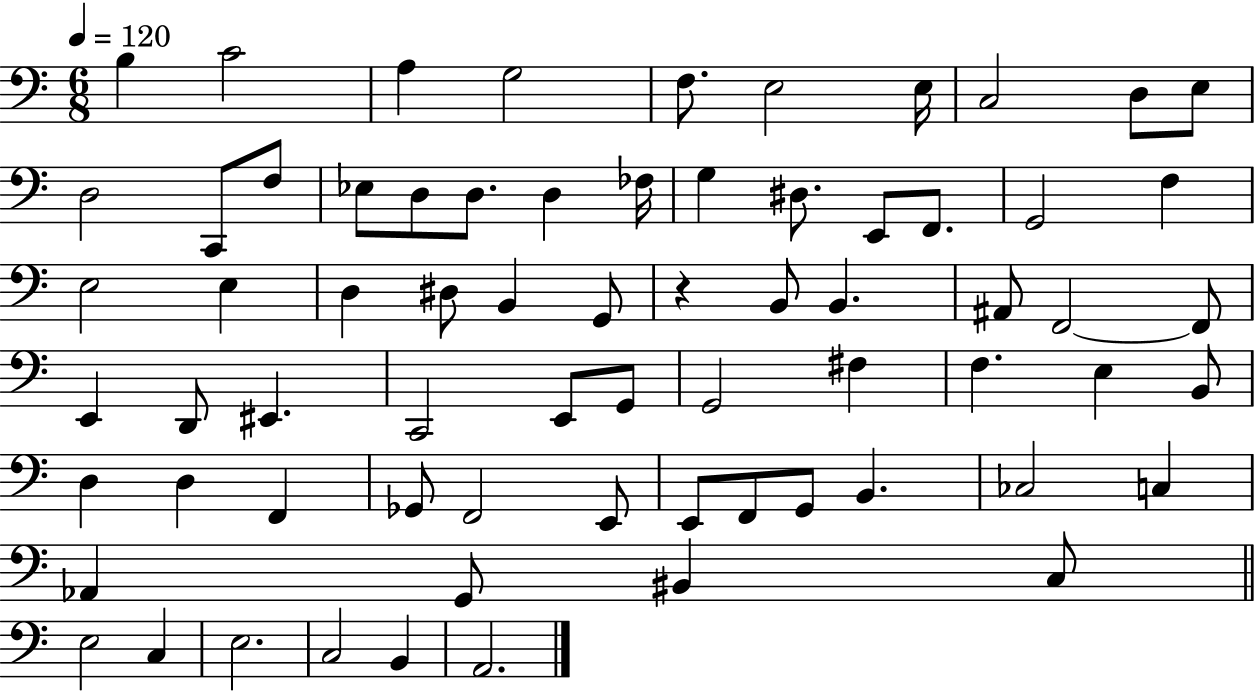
{
  \clef bass
  \numericTimeSignature
  \time 6/8
  \key c \major
  \tempo 4 = 120
  b4 c'2 | a4 g2 | f8. e2 e16 | c2 d8 e8 | \break d2 c,8 f8 | ees8 d8 d8. d4 fes16 | g4 dis8. e,8 f,8. | g,2 f4 | \break e2 e4 | d4 dis8 b,4 g,8 | r4 b,8 b,4. | ais,8 f,2~ f,8 | \break e,4 d,8 eis,4. | c,2 e,8 g,8 | g,2 fis4 | f4. e4 b,8 | \break d4 d4 f,4 | ges,8 f,2 e,8 | e,8 f,8 g,8 b,4. | ces2 c4 | \break aes,4 g,8 bis,4 c8 | \bar "||" \break \key c \major e2 c4 | e2. | c2 b,4 | a,2. | \break \bar "|."
}